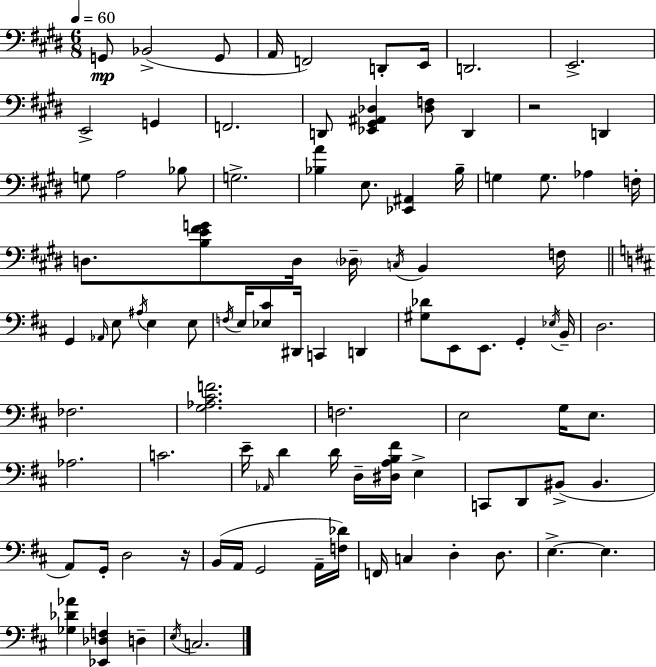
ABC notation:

X:1
T:
M:6/8
L:1/8
Q:1/4=60
K:E clef=bass
!mp!=G,, (!accent!_B,,4 =G,, | A,,/2 =F,,4) .=D,, E,,/2 | =D,,6 | !accent!E,,6 |
!accent!E,,4 =G,,2 | =F,,6 | =D,, [_E,,G,,^A,,_D,]2 [_D,=F,] =D,,2 | z4 =D,,2 |
=G, A,4 _B, | !accent!=G,6 | [_B,A]2 E,3/2 [_E,,^A,,]2 !tenuto!_B,/2 | =G,2 =G,3/2 _A,2 .=F,/2 |
=D,3/2 [B,EF=G] =D,/2 !tenuto!_D,/2 {/=C,/2} B,,2 =F,/2 ||
K:Bm clef=bass
G,,2 {_A,,/2} E, {/^A,/2} E,2 E, | {/=F,/2} E,/2 [_E,C] ^D,,/2 =C,,2 =D,,2 | [^G,_D] E,, E,,3/2 .=G,,2 {/_E,/2} !tenuto!B,,/2 | D,6 |
_F,6 | [G,_A,C=F]6 | =F,6 | E,4 G,/2 E,3/2 |
_A,6 | =C6 | !tenuto!E/2 {_A,,/2} D2 D/2 !tenuto!D,/2 [^D,=A,B,F]/2 !accent!E,2 | =C,, D,, (!accent!^B,, ^B,,3 |
A,,) .G,,/2 D,4 z/2 | (B,,/2 A,,/2 G,,4 !tenuto!A,,/2 [=F,_D]/2) | =F,,/2 =C,2 .D,2 D,3/2 | !accent!E,3- E,3 |
[_G,_D_A]2 [_E,,_D,=F,]2 !tenuto!=D,2 | {/E,/2} =C,6 |]